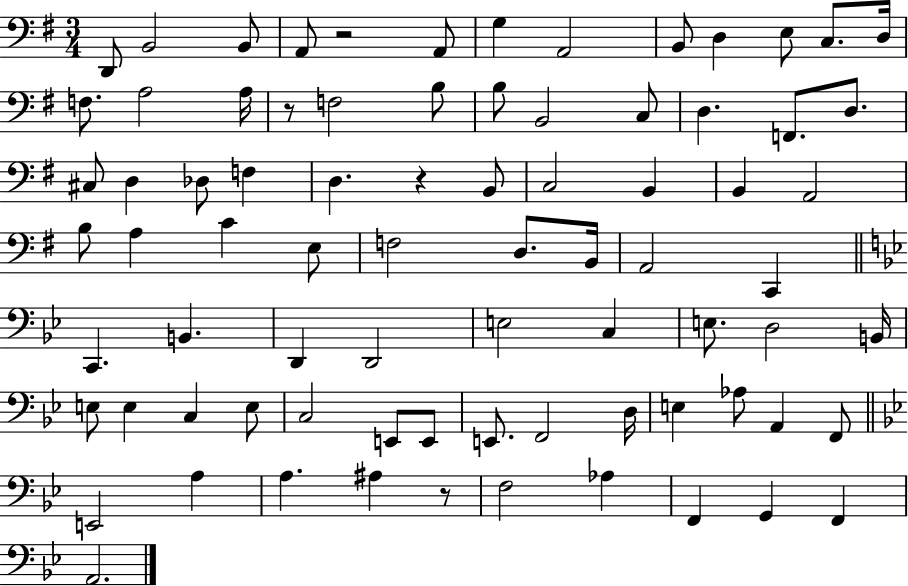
D2/e B2/h B2/e A2/e R/h A2/e G3/q A2/h B2/e D3/q E3/e C3/e. D3/s F3/e. A3/h A3/s R/e F3/h B3/e B3/e B2/h C3/e D3/q. F2/e. D3/e. C#3/e D3/q Db3/e F3/q D3/q. R/q B2/e C3/h B2/q B2/q A2/h B3/e A3/q C4/q E3/e F3/h D3/e. B2/s A2/h C2/q C2/q. B2/q. D2/q D2/h E3/h C3/q E3/e. D3/h B2/s E3/e E3/q C3/q E3/e C3/h E2/e E2/e E2/e. F2/h D3/s E3/q Ab3/e A2/q F2/e E2/h A3/q A3/q. A#3/q R/e F3/h Ab3/q F2/q G2/q F2/q A2/h.